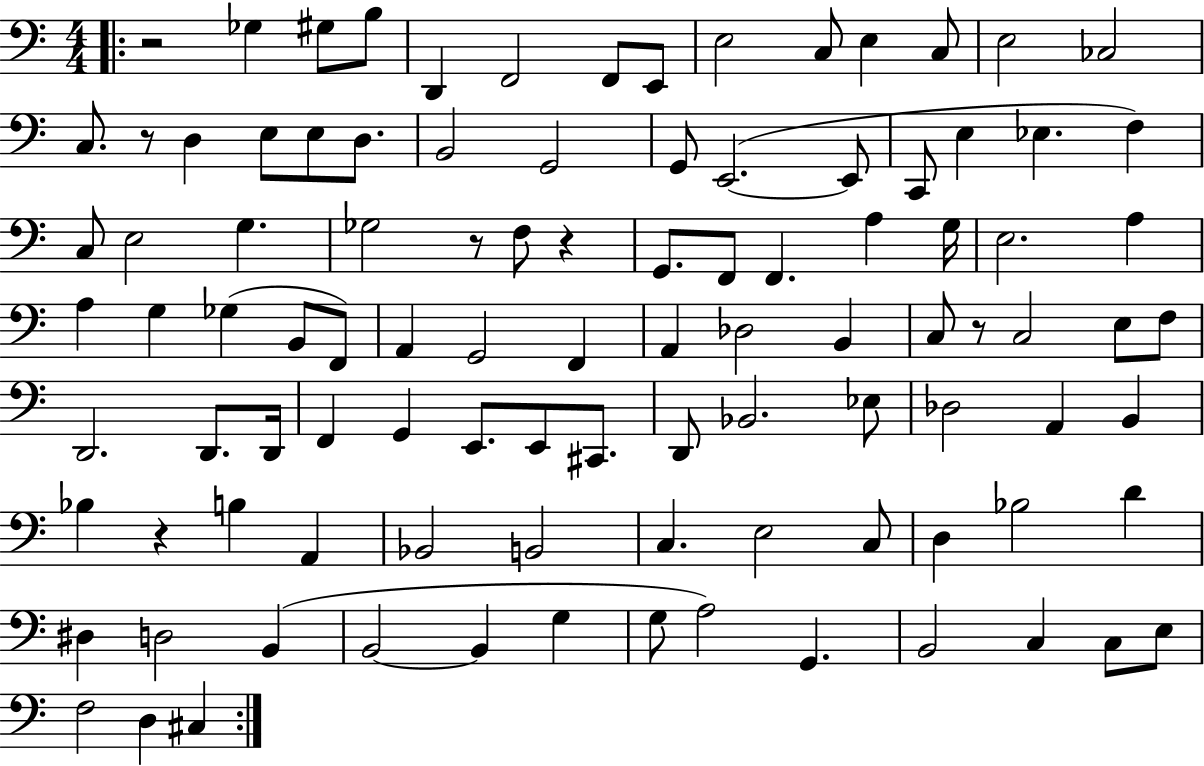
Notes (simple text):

R/h Gb3/q G#3/e B3/e D2/q F2/h F2/e E2/e E3/h C3/e E3/q C3/e E3/h Cb3/h C3/e. R/e D3/q E3/e E3/e D3/e. B2/h G2/h G2/e E2/h. E2/e C2/e E3/q Eb3/q. F3/q C3/e E3/h G3/q. Gb3/h R/e F3/e R/q G2/e. F2/e F2/q. A3/q G3/s E3/h. A3/q A3/q G3/q Gb3/q B2/e F2/e A2/q G2/h F2/q A2/q Db3/h B2/q C3/e R/e C3/h E3/e F3/e D2/h. D2/e. D2/s F2/q G2/q E2/e. E2/e C#2/e. D2/e Bb2/h. Eb3/e Db3/h A2/q B2/q Bb3/q R/q B3/q A2/q Bb2/h B2/h C3/q. E3/h C3/e D3/q Bb3/h D4/q D#3/q D3/h B2/q B2/h B2/q G3/q G3/e A3/h G2/q. B2/h C3/q C3/e E3/e F3/h D3/q C#3/q